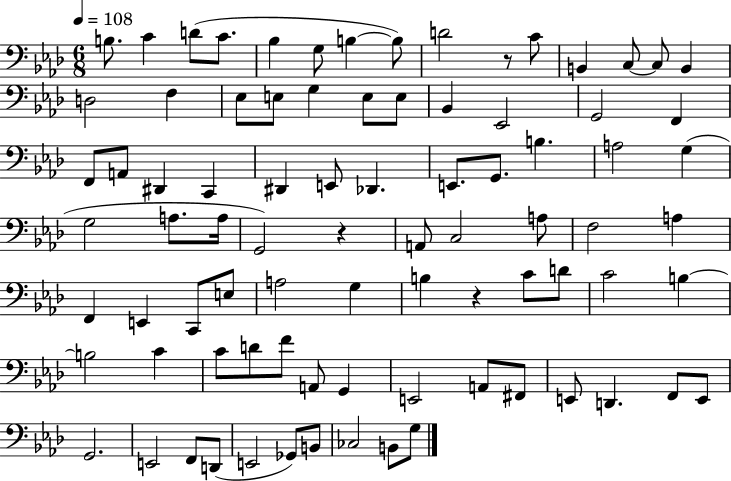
X:1
T:
M:6/8
L:1/8
Q:1/4=108
K:Ab clef=bass
=B,3/2 C2 (=D C3/2 | B,2 G, =B,2- =B,) | =D4 z C | =B,,2 C,- C, =B,,2 |
=D,4 F,2 | E, =E, G,2 =E, =E, | B,,2 E,,4 | G,,4 F,,2 |
F,, =A,, ^D,,2 C,,2 | ^D,,2 =E,, _D,,3 | =E,,3/2 G,,3/2 =B,3 | =A,4 (G,2 |
G,4 =A,3/2 =A,/2 | G,,4) z2 | =A,, C,4 =A, | F,4 =A,2 |
F,,2 =E,,2 C,, =E, | =A,4 G,2 | =B,2 z2 C =D | C4 =B,2- |
=B,4 C2 | C =D F =A,, G,,2 | =E,,4 =A,, ^F,, | =E,, =D,,3 F,, =E,, |
G,,6 | =E,,4 F,, (=D,, | =E,,4 _G,,) =B,, | _C,4 =B,, G, |]